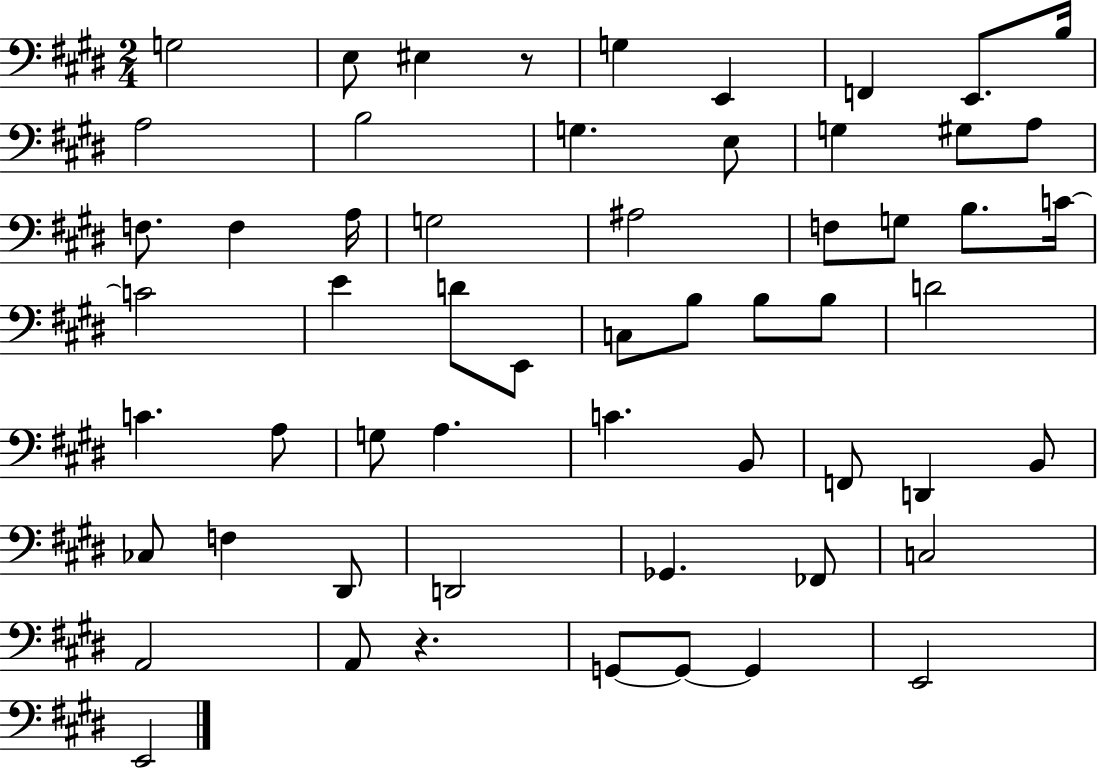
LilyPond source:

{
  \clef bass
  \numericTimeSignature
  \time 2/4
  \key e \major
  g2 | e8 eis4 r8 | g4 e,4 | f,4 e,8. b16 | \break a2 | b2 | g4. e8 | g4 gis8 a8 | \break f8. f4 a16 | g2 | ais2 | f8 g8 b8. c'16~ | \break c'2 | e'4 d'8 e,8 | c8 b8 b8 b8 | d'2 | \break c'4. a8 | g8 a4. | c'4. b,8 | f,8 d,4 b,8 | \break ces8 f4 dis,8 | d,2 | ges,4. fes,8 | c2 | \break a,2 | a,8 r4. | g,8~ g,8~ g,4 | e,2 | \break e,2 | \bar "|."
}